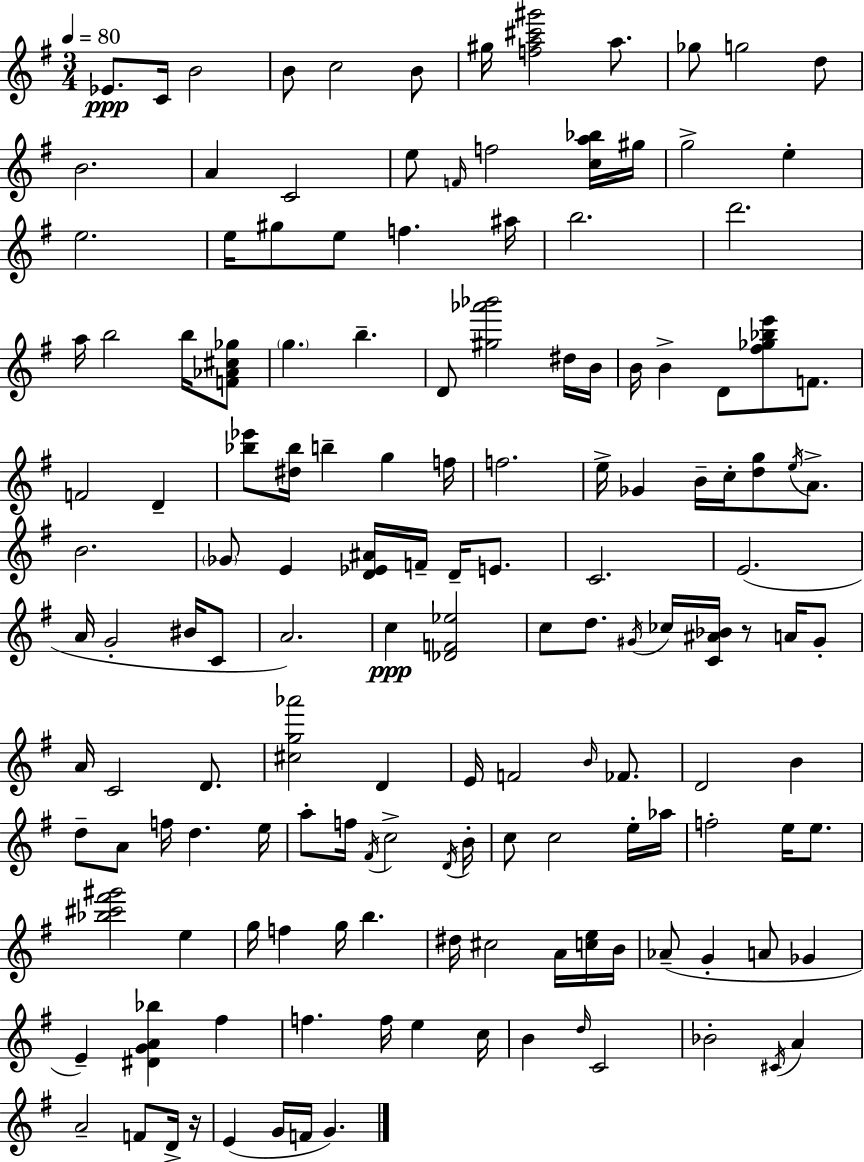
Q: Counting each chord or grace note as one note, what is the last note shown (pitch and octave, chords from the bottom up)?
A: G4